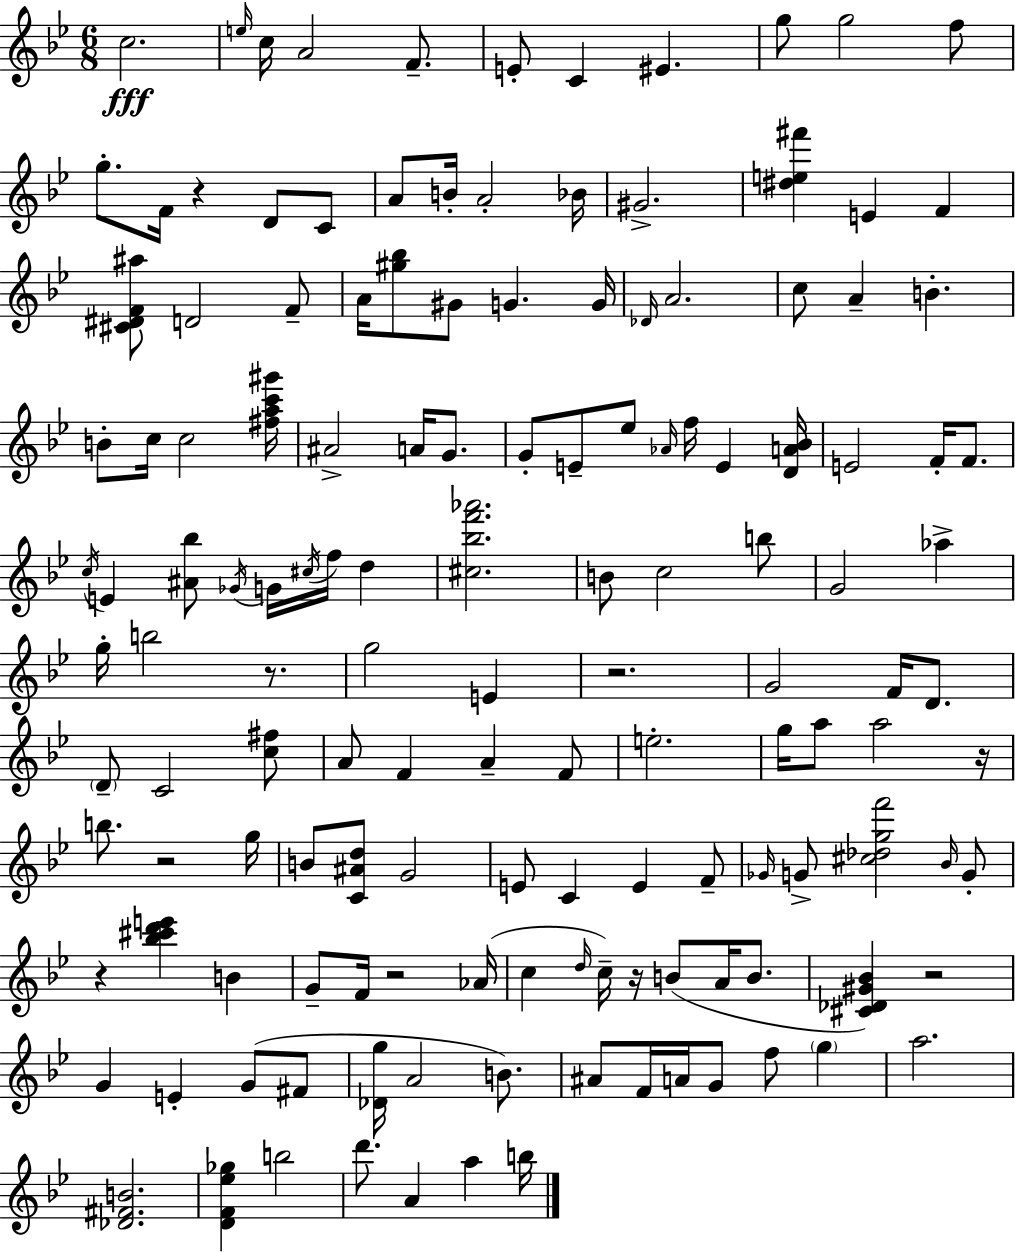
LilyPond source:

{
  \clef treble
  \numericTimeSignature
  \time 6/8
  \key bes \major
  c''2.\fff | \grace { e''16 } c''16 a'2 f'8.-- | e'8-. c'4 eis'4. | g''8 g''2 f''8 | \break g''8.-. f'16 r4 d'8 c'8 | a'8 b'16-. a'2-. bes'16 | gis'2.-> | <dis'' e'' fis'''>4 e'4 f'4 | \break <cis' dis' f' ais''>8 d'2 f'8-- | a'16 <gis'' bes''>8 gis'8 g'4. g'16 | \grace { des'16 } a'2. | c''8 a'4-- b'4.-. | \break b'8-. c''16 c''2 <fis'' a'' c''' gis'''>16 | ais'2-> a'16 g'8. | g'8-. e'8-- ees''8 \grace { aes'16 } f''16 e'4 <d' a' bes'>16 | e'2 f'16-. f'8. | \break \acciaccatura { c''16 } e'4 <ais' bes''>8 \acciaccatura { ges'16 } g'16 \acciaccatura { cis''16 } f''16 d''4 | <cis'' bes'' f''' aes'''>2. | b'8 c''2 b''8 | g'2 aes''4-> | \break g''16-. b''2 r8. | g''2 e'4 | r2. | g'2 f'16 d'8. | \break \parenthesize d'8-- c'2 <c'' fis''>8 | a'8 f'4 a'4-- f'8 | e''2.-. | g''16 a''8 a''2 r16 | \break b''8. r2 g''16 | b'8 <c' ais' d''>8 g'2 | e'8 c'4 e'4 f'8-- | \grace { ges'16 } g'8-> <cis'' des'' g'' f'''>2 \grace { bes'16 } g'8-. | \break r4 <bes'' cis''' d''' e'''>4 b'4 | g'8-- f'16 r2 aes'16( | c''4 \grace { d''16 } c''16--) r16 b'8( a'16 b'8. | <cis' des' gis' bes'>4) r2 | \break g'4 e'4-. g'8( fis'8 | <des' g''>16 a'2 b'8.) | ais'8 f'16 a'16 g'8 f''8 \parenthesize g''4 | a''2. | \break <des' fis' b'>2. | <d' f' ees'' ges''>4 b''2 | d'''8. a'4 a''4 b''16 | \bar "|."
}